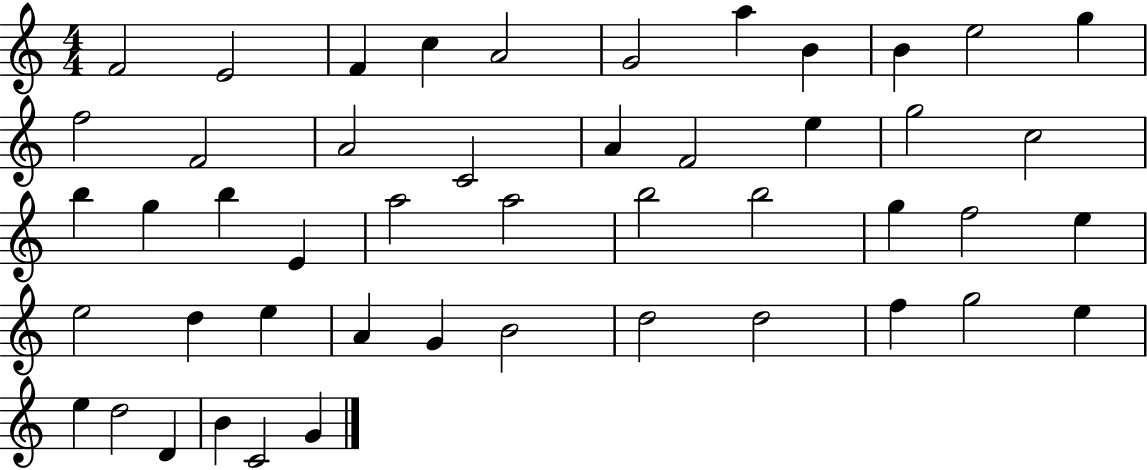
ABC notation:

X:1
T:
M:4/4
L:1/8
K:C
F4 E4 | F2 c2 A4 | G4 a2 B2 | B2 e4 g2 |
f4 F4 | A4 C4 | A2 F4 e2 | g4 c4 |
b2 g2 b2 E2 | a4 a4 | b4 b4 | g2 f4 e2 |
e4 d2 e2 | A2 G2 B4 | d4 d4 | f2 g4 e2 |
e2 d4 D2 | B2 C4 G2 |]